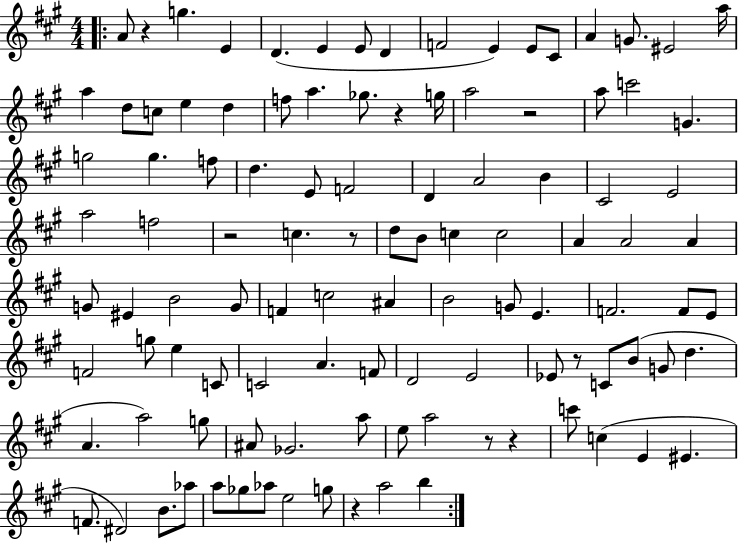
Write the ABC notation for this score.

X:1
T:
M:4/4
L:1/8
K:A
|: A z2 =g3 E2 | (D3 E2 E D2 | =F4 E2) E C | A2 =G3/2 ^E4 a/2 |
a2 d =c e2 d2 | =f a3 _g3/2 z2 =g/2 | a4 z4 | a =c'4 =G3 |
=g4 =g3 =f | d3 E =F4 | D2 A4 B2 | C4 E4 |
a4 =f4 | z4 =c3 z | d B =c2 =c4 | A2 A4 A2 |
=G ^E2 B4 =G | =F2 =c4 ^A2 | B4 =G E3 | =F6 =F E |
=F4 =g e2 =C | =C4 A3 =F | D4 E4 | _E z =C (B =G d3 |
A3 a4) =g | ^A _G6 =a | e a4 z z2 | =c' (=c2 E2 ^E3 |
=F3/2 ^D4) B3/2 _a | a _g _a e4 =g | z2 a4 b2 :|